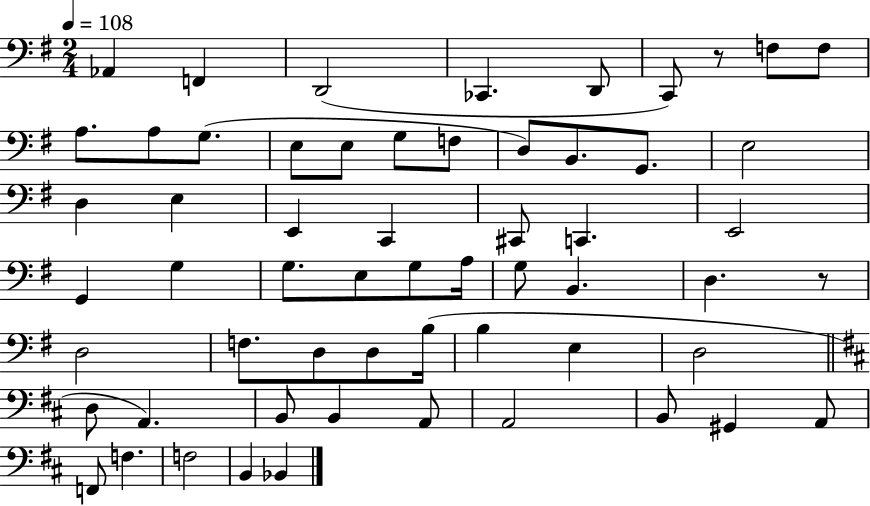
{
  \clef bass
  \numericTimeSignature
  \time 2/4
  \key g \major
  \tempo 4 = 108
  aes,4 f,4 | d,2( | ces,4. d,8 | c,8) r8 f8 f8 | \break a8. a8 g8.( | e8 e8 g8 f8 | d8) b,8. g,8. | e2 | \break d4 e4 | e,4 c,4 | cis,8 c,4. | e,2 | \break g,4 g4 | g8. e8 g8 a16 | g8 b,4. | d4. r8 | \break d2 | f8. d8 d8 b16( | b4 e4 | d2 | \break \bar "||" \break \key b \minor d8 a,4.) | b,8 b,4 a,8 | a,2 | b,8 gis,4 a,8 | \break f,8 f4. | f2 | b,4 bes,4 | \bar "|."
}